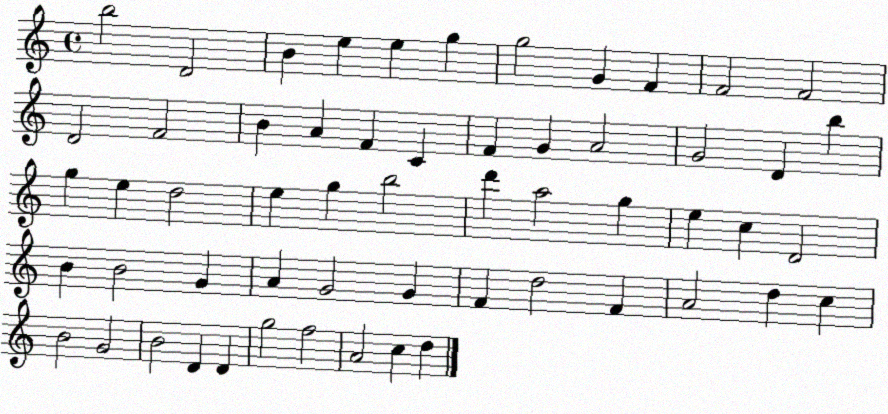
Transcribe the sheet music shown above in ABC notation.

X:1
T:
M:C
L:1/8
K:C
b4 D4 | B2 e2 e2 g2 | g4 G2 F2 | F4 F4 |
D4 F4 | B2 A2 F2 C2 | F2 G2 A4 | G4 D2 b2 |
g2 e2 d4 | e2 g2 b4 | d'2 a4 g2 | e2 c2 D4 |
B2 B4 G2 | A2 G4 G2 | F2 d4 F2 | A4 d2 c2 |
B4 G4 | B4 D2 D2 | g4 f4 | A4 c2 d2 |]